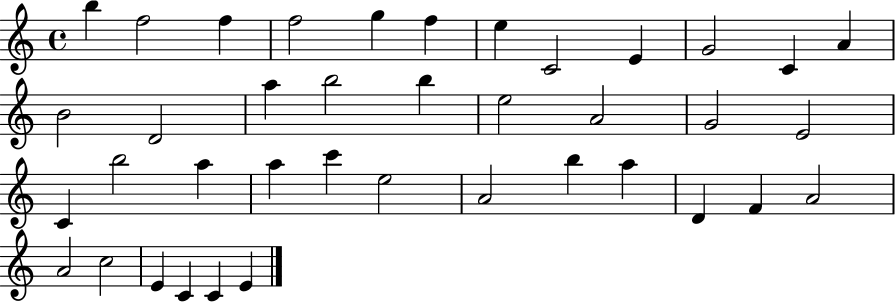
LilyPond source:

{
  \clef treble
  \time 4/4
  \defaultTimeSignature
  \key c \major
  b''4 f''2 f''4 | f''2 g''4 f''4 | e''4 c'2 e'4 | g'2 c'4 a'4 | \break b'2 d'2 | a''4 b''2 b''4 | e''2 a'2 | g'2 e'2 | \break c'4 b''2 a''4 | a''4 c'''4 e''2 | a'2 b''4 a''4 | d'4 f'4 a'2 | \break a'2 c''2 | e'4 c'4 c'4 e'4 | \bar "|."
}